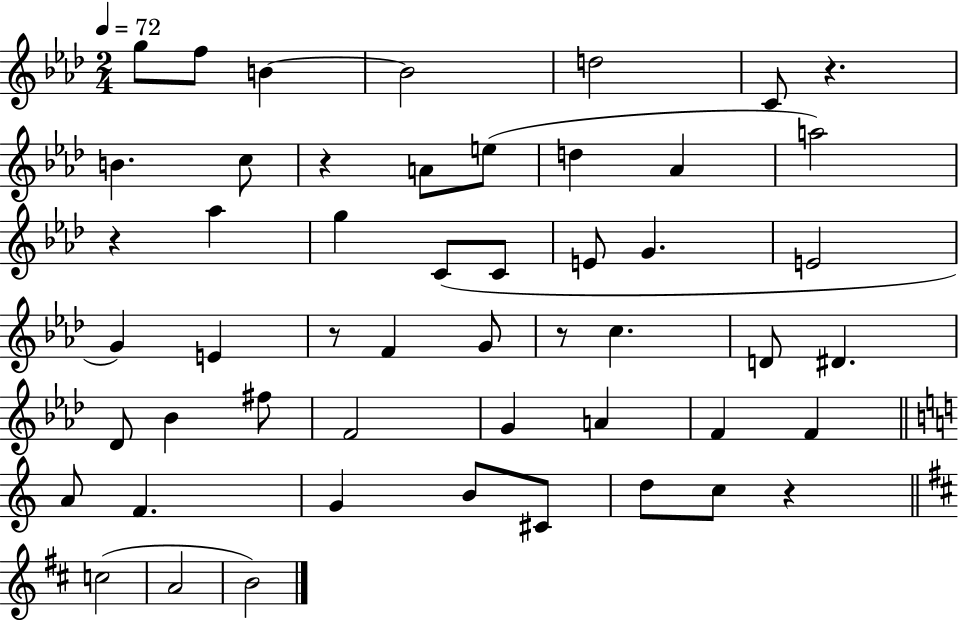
X:1
T:
M:2/4
L:1/8
Q:1/4=72
K:Ab
g f =B2- | =B4 | =d4 | C z3 |
=B3 c | z2 =A (=e | =d2 A2 | =a4) |
z2 a2 | g2 (C C | =E G3 | =E4 |
G2) =E2 | z F2 G | z c3 | =D ^D3 |
D B2 ^f | F4 | G2 =A2 | F2 F2 ||
K:C
A F3 | G2 B ^C | d c z2 ||
K:Bm
(=c4 | A4 | B4) |]